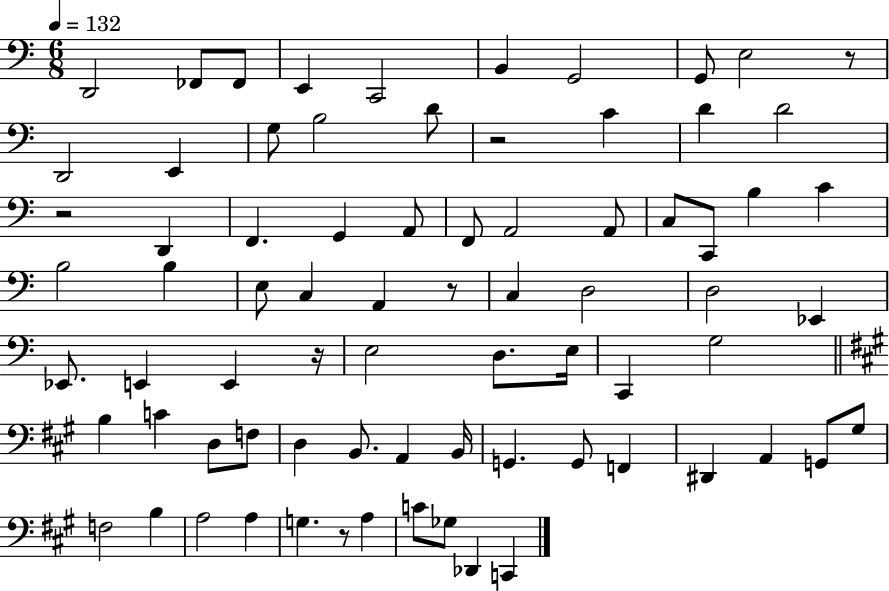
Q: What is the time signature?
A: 6/8